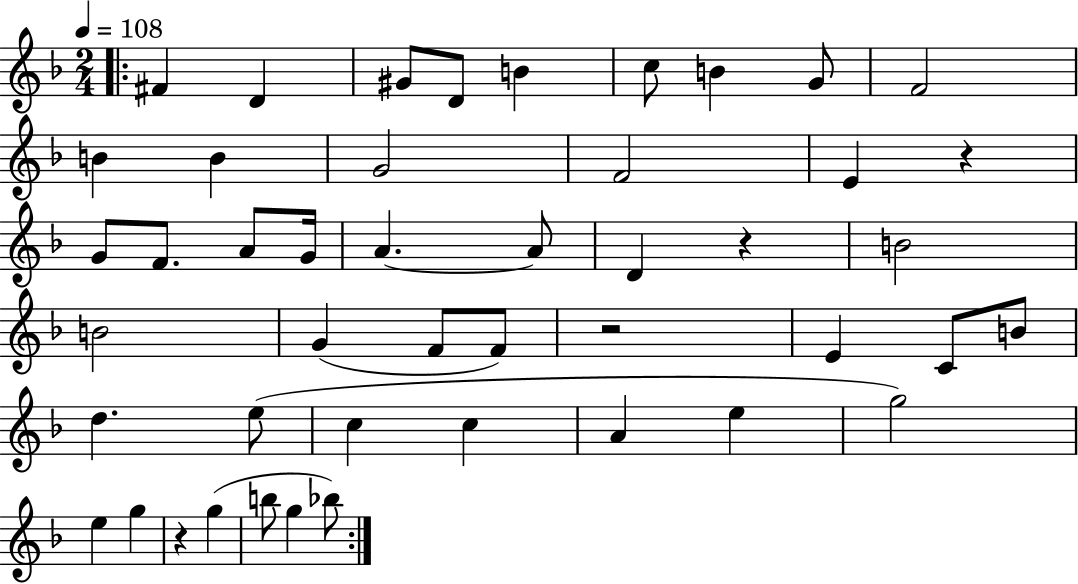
X:1
T:
M:2/4
L:1/8
Q:1/4=108
K:F
|: ^F2 D2 | ^G D =B2 | c =B2 G | F4 |
=B2 =B2 | G4 | F4 | E2 z2 |
G F3/2 A G/2 | A3- A | D2 z2 | =B4 |
=B4 | (G2 F F) | z4 | E2 C =B |
d3 (e | c2 c2 | A2 e2 | g4) |
e2 g2 | z2 (g2 | =b g2 _b) :|